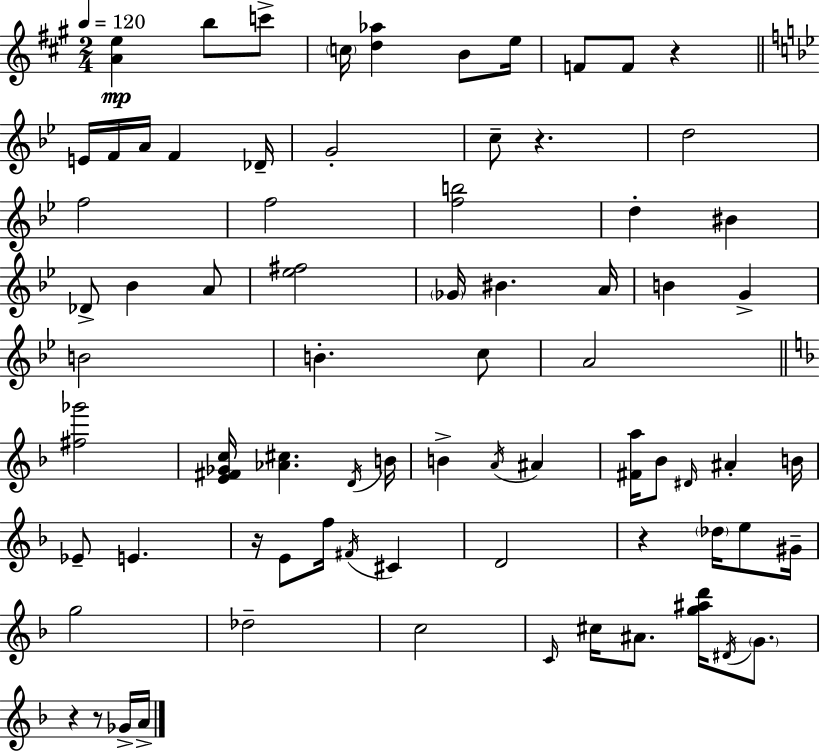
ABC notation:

X:1
T:
M:2/4
L:1/8
Q:1/4=120
K:A
!mp![Ae]2 b !accent!=c' | =c/2 [d_a]2 B e/2 | =F =F z2 ||
K:Bb
=E/2 F/2 A/2 F2 !tenuto!_D/2 | .G4 | !tenuto!c z3 | d4 |
f4 | f4 | [f=b]4 | .d2 ^B2 |
!accent!_D B2 A | [e^f]4 | _G/2 ^B3 A/2 | =B2 !accent!G2 |
=B4 | .=B3 c | A4 ||
K:Dm
[^f_g']4 | [E^F_Gc]/2 [_A^c]3 {/D/2} =B/2 | !accent!=B2 {/A/2} ^A2 | [^Fa]/2 B {^D/2} .^A2 =B/2 |
!tenuto!_E =E3 | z/2 E f/2 {/^F/2} ^C2 | D4 | z2 _d/2 e !tenuto!^G/2 |
g4 | !tenuto!_d4 | c4 | {C/2} ^c/2 ^A3/2 [g^ad']/2 {/^D/2} G3/2 |
z2 z !accent!_G/2 !accent!A/2 |]